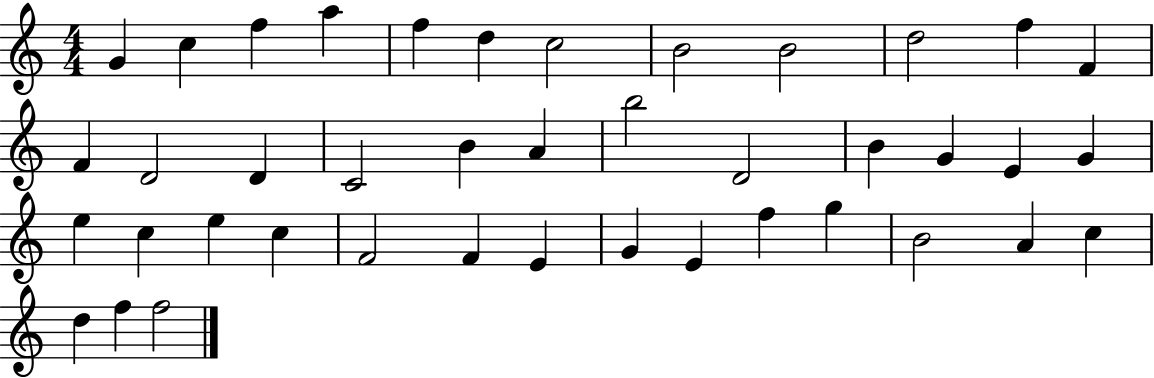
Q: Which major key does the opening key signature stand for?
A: C major